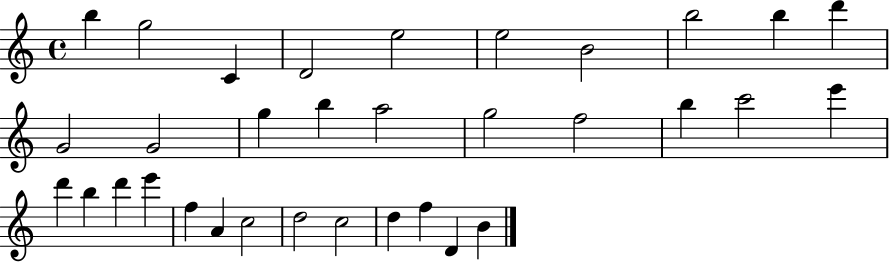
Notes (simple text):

B5/q G5/h C4/q D4/h E5/h E5/h B4/h B5/h B5/q D6/q G4/h G4/h G5/q B5/q A5/h G5/h F5/h B5/q C6/h E6/q D6/q B5/q D6/q E6/q F5/q A4/q C5/h D5/h C5/h D5/q F5/q D4/q B4/q